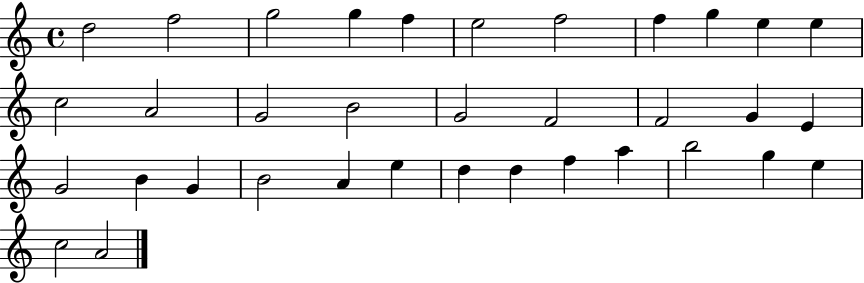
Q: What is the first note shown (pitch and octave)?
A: D5